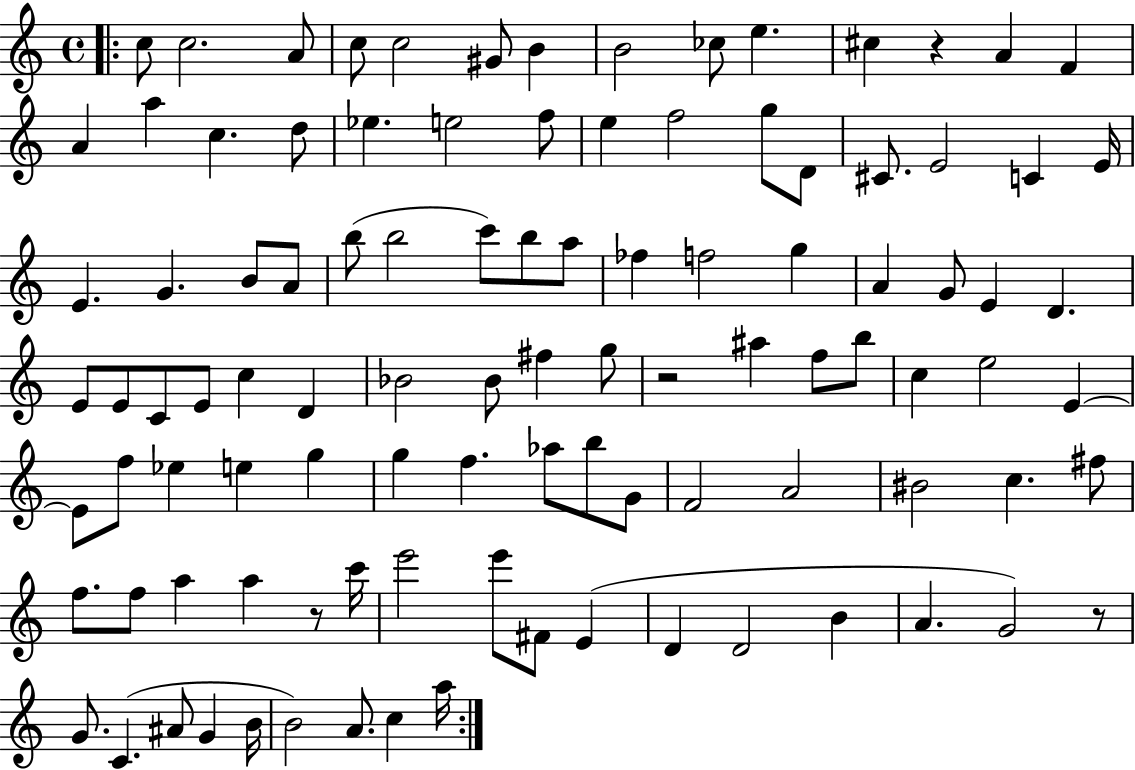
X:1
T:
M:C
L:1/8
K:C
|: c c6 A | c c4 ^G B2 | B4 _c e3 | ^c2 z2 A2 F2 |
A2 a2 c3 d | _e3 =e4 f | e2 f4 g D | ^C3/2 E4 =C2 E/2 |
E3 G3 B A | (b b4 c') b a | _f2 =f4 g2 | A2 G E2 D3 |
E E C E c2 D2 | _B4 _B ^f2 g | z4 ^a2 f b | c2 e4 E2- |
E f _e2 =e2 g2 | g2 f3 _a b G | F4 A4 | ^B4 c3 ^f |
f3/2 f a2 a2 z c'/2 | e'4 e' ^F (E2 | D2 D4 B2 | A3 G4) z |
G3/2 (C3 ^A G2 B/2 | B4) A3/2 c2 a/2 :|